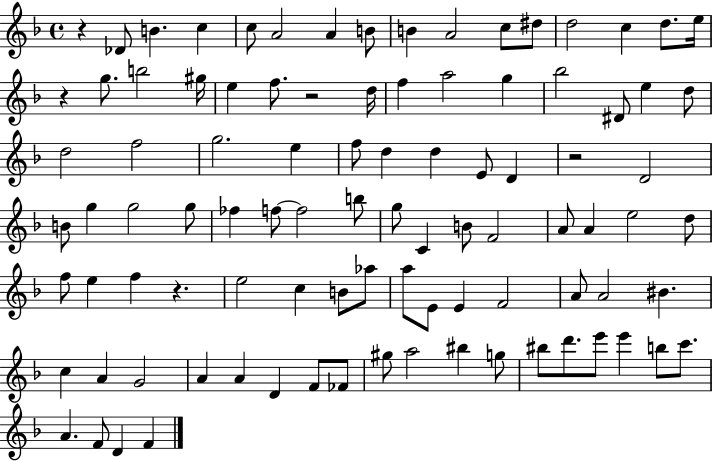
R/q Db4/e B4/q. C5/q C5/e A4/h A4/q B4/e B4/q A4/h C5/e D#5/e D5/h C5/q D5/e. E5/s R/q G5/e. B5/h G#5/s E5/q F5/e. R/h D5/s F5/q A5/h G5/q Bb5/h D#4/e E5/q D5/e D5/h F5/h G5/h. E5/q F5/e D5/q D5/q E4/e D4/q R/h D4/h B4/e G5/q G5/h G5/e Fb5/q F5/e F5/h B5/e G5/e C4/q B4/e F4/h A4/e A4/q E5/h D5/e F5/e E5/q F5/q R/q. E5/h C5/q B4/e Ab5/e A5/e E4/e E4/q F4/h A4/e A4/h B#4/q. C5/q A4/q G4/h A4/q A4/q D4/q F4/e Fb4/e G#5/e A5/h B#5/q G5/e B#5/e D6/e. E6/e E6/q B5/e C6/e. A4/q. F4/e D4/q F4/q